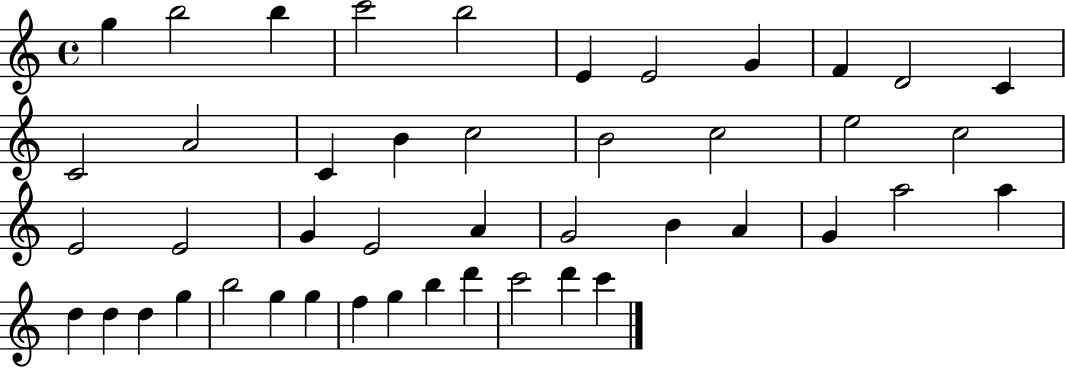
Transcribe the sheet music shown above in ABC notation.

X:1
T:
M:C
L:1/8
K:C
g2 b4 b2 | c'4 b4 | E2 E4 G2 | F2 D4 C2 |
C4 A4 | C2 B2 c4 | B4 c4 | e4 c4 |
E4 E4 | G2 E4 A2 | G4 B2 A2 | G2 a4 a2 |
d2 d2 d2 g2 | b4 g2 g2 | f2 g2 b2 d'2 | c'4 d'2 c'2 |]